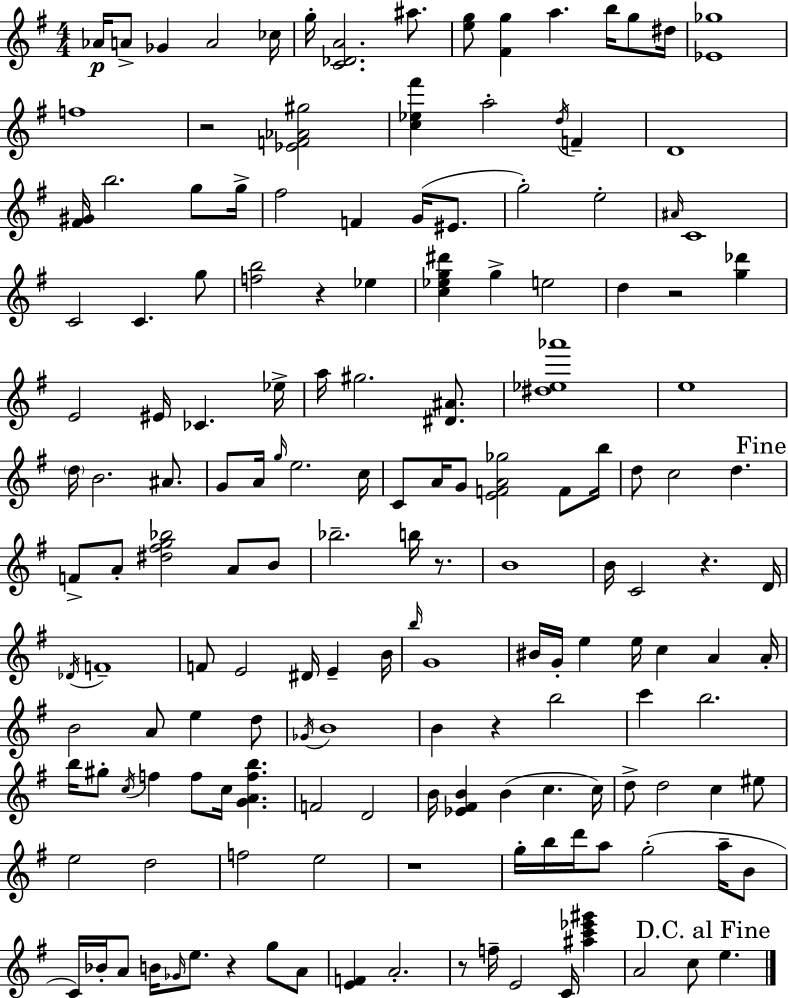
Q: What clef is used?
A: treble